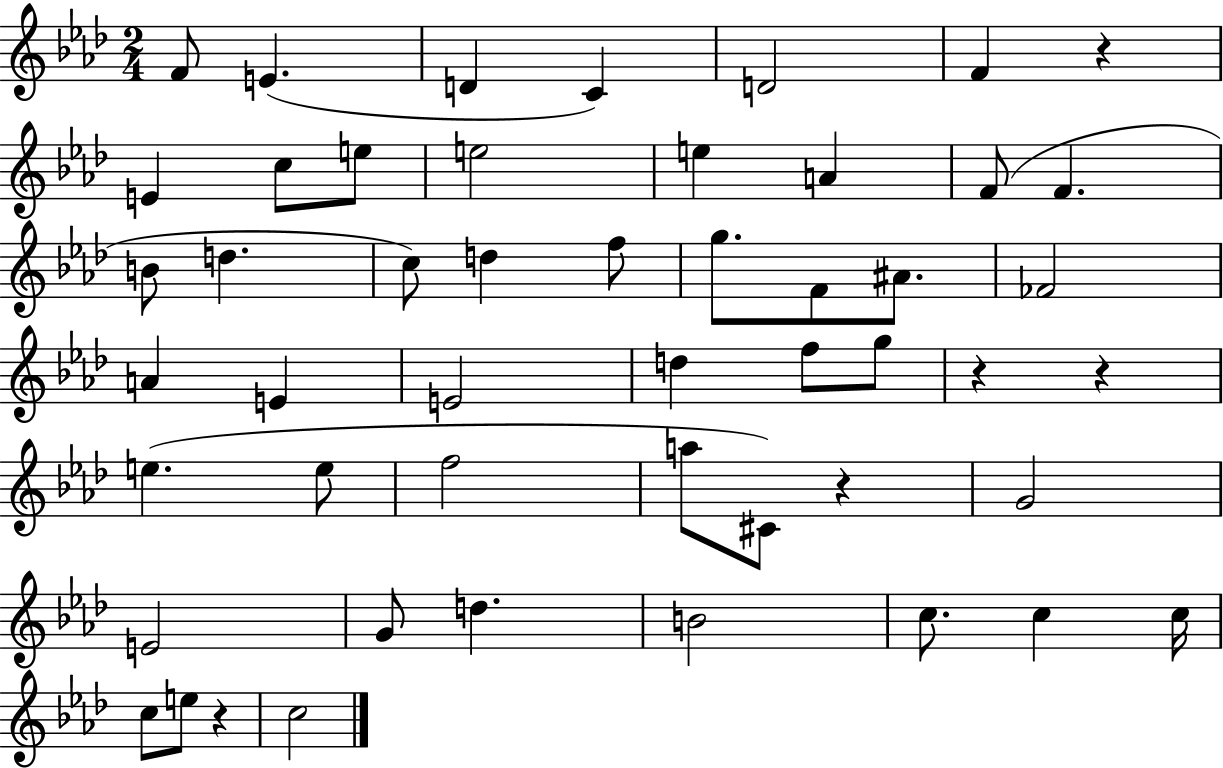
F4/e E4/q. D4/q C4/q D4/h F4/q R/q E4/q C5/e E5/e E5/h E5/q A4/q F4/e F4/q. B4/e D5/q. C5/e D5/q F5/e G5/e. F4/e A#4/e. Fb4/h A4/q E4/q E4/h D5/q F5/e G5/e R/q R/q E5/q. E5/e F5/h A5/e C#4/e R/q G4/h E4/h G4/e D5/q. B4/h C5/e. C5/q C5/s C5/e E5/e R/q C5/h